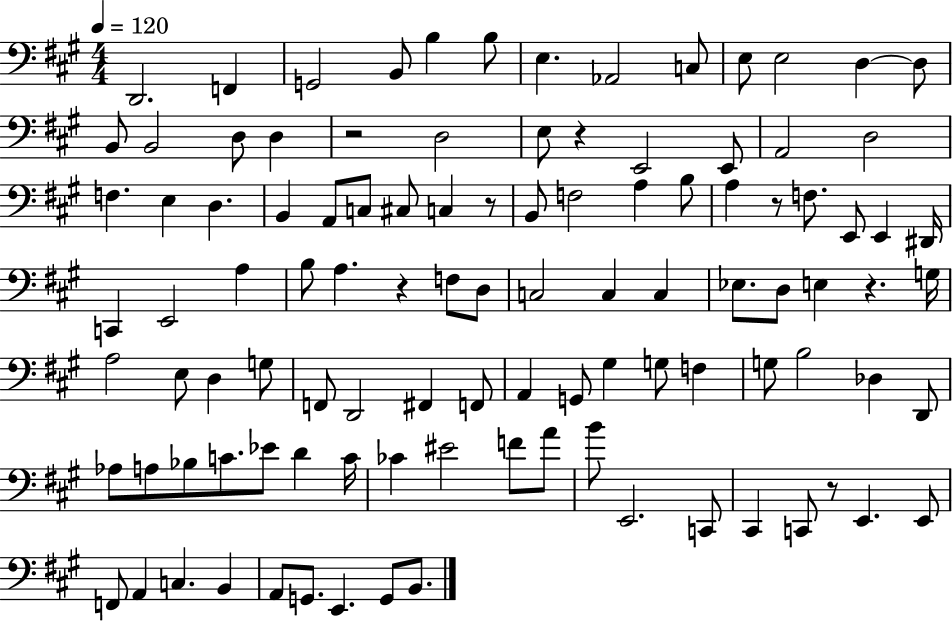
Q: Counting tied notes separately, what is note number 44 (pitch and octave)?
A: B3